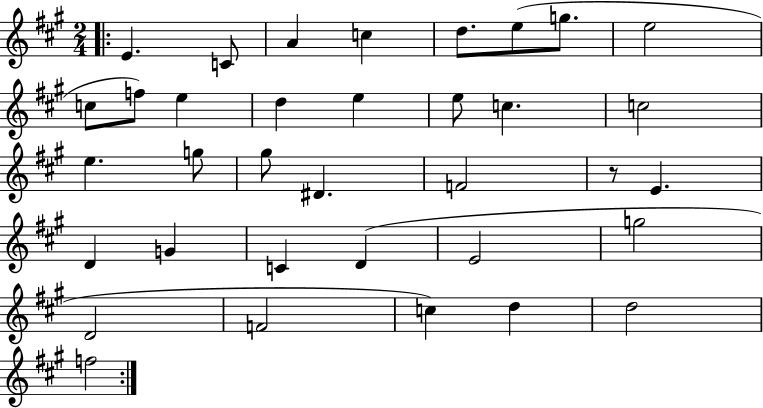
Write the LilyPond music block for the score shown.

{
  \clef treble
  \numericTimeSignature
  \time 2/4
  \key a \major
  \repeat volta 2 { \bar ".|:" e'4. c'8 | a'4 c''4 | d''8. e''8( g''8. | e''2 | \break c''8 f''8) e''4 | d''4 e''4 | e''8 c''4. | c''2 | \break e''4. g''8 | gis''8 dis'4. | f'2 | r8 e'4. | \break d'4 g'4 | c'4 d'4( | e'2 | g''2 | \break d'2 | f'2 | c''4) d''4 | d''2 | \break f''2 | }
}